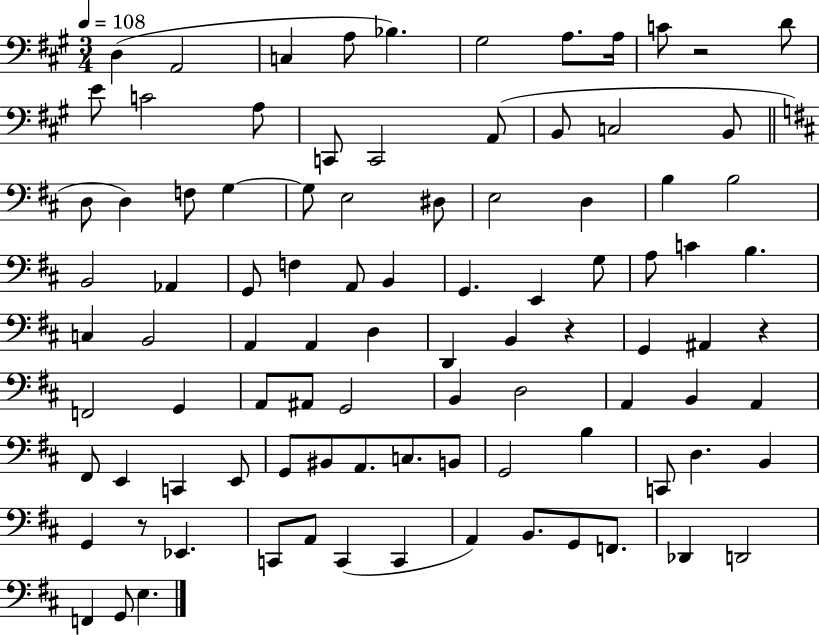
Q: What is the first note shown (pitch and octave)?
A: D3